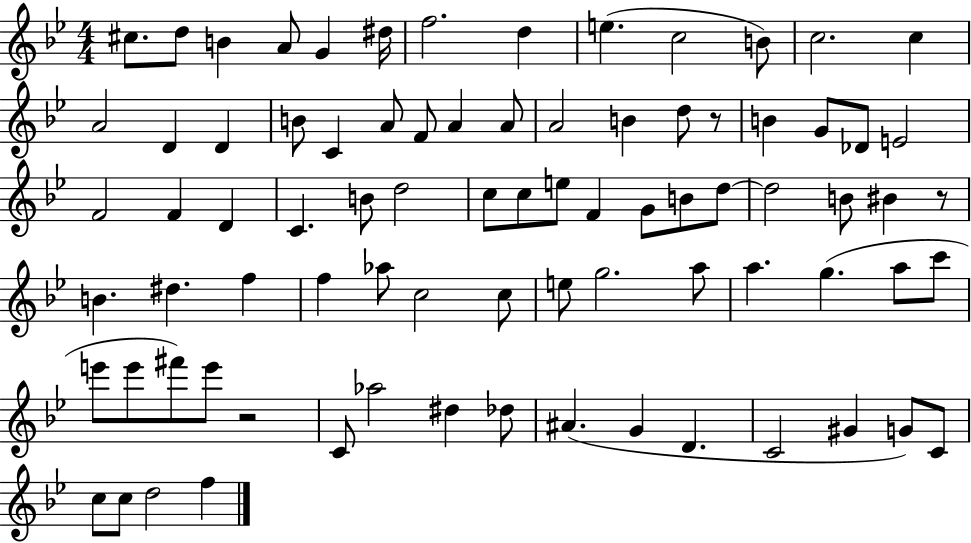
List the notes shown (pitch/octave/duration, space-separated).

C#5/e. D5/e B4/q A4/e G4/q D#5/s F5/h. D5/q E5/q. C5/h B4/e C5/h. C5/q A4/h D4/q D4/q B4/e C4/q A4/e F4/e A4/q A4/e A4/h B4/q D5/e R/e B4/q G4/e Db4/e E4/h F4/h F4/q D4/q C4/q. B4/e D5/h C5/e C5/e E5/e F4/q G4/e B4/e D5/e D5/h B4/e B#4/q R/e B4/q. D#5/q. F5/q F5/q Ab5/e C5/h C5/e E5/e G5/h. A5/e A5/q. G5/q. A5/e C6/e E6/e E6/e F#6/e E6/e R/h C4/e Ab5/h D#5/q Db5/e A#4/q. G4/q D4/q. C4/h G#4/q G4/e C4/e C5/e C5/e D5/h F5/q